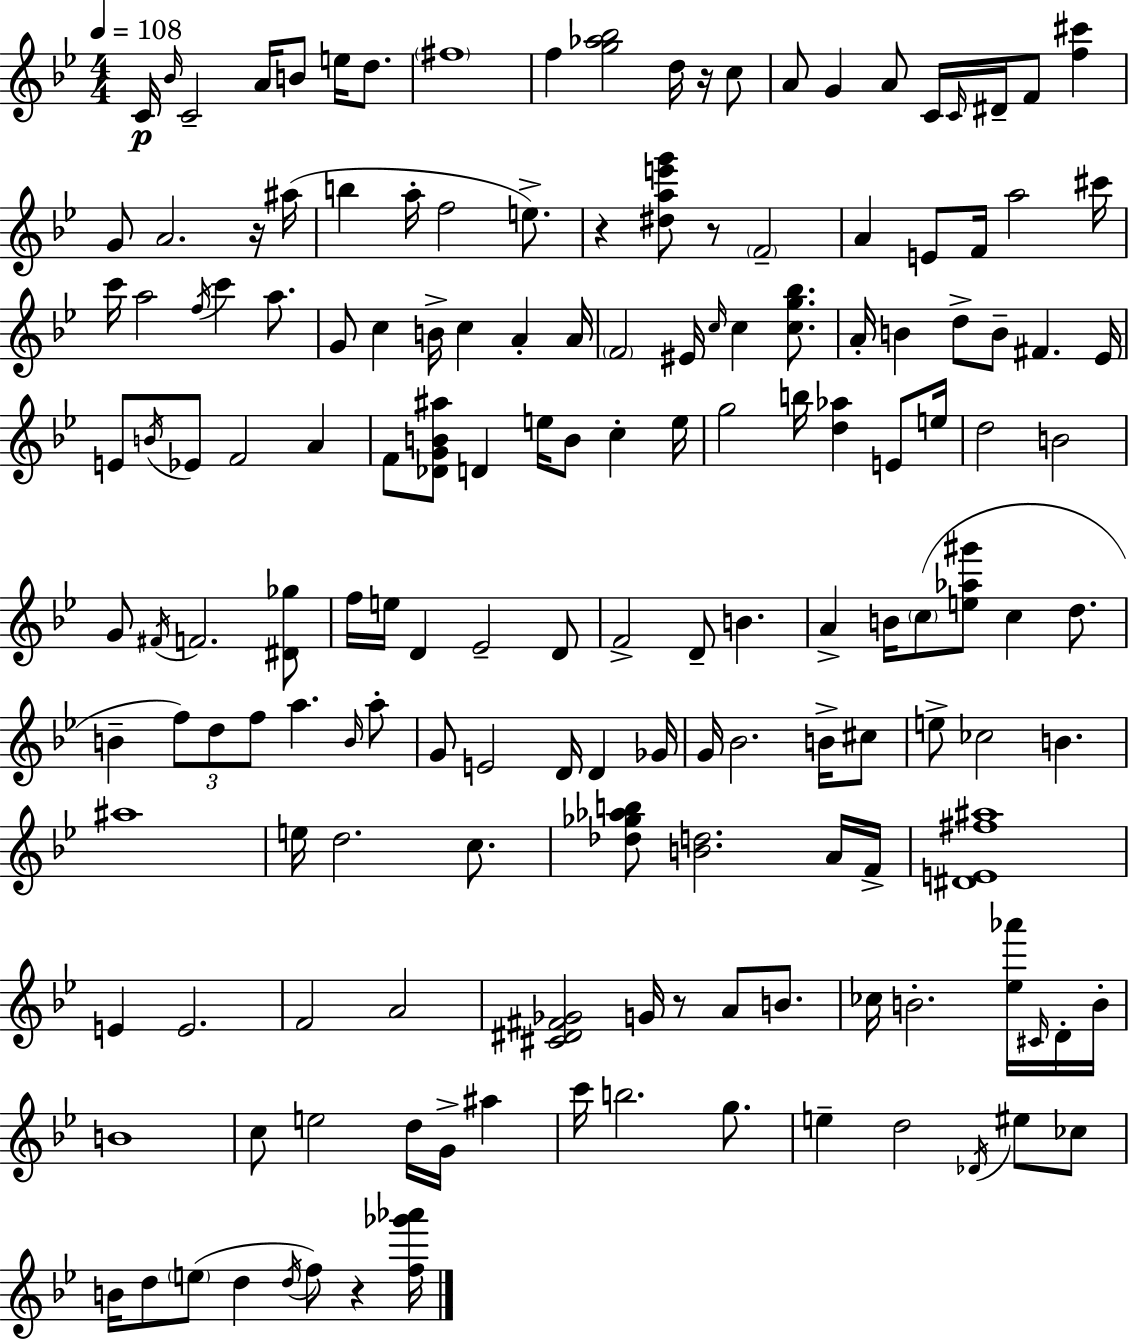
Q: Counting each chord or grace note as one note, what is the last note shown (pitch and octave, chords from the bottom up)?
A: [F5,Gb6,Ab6]